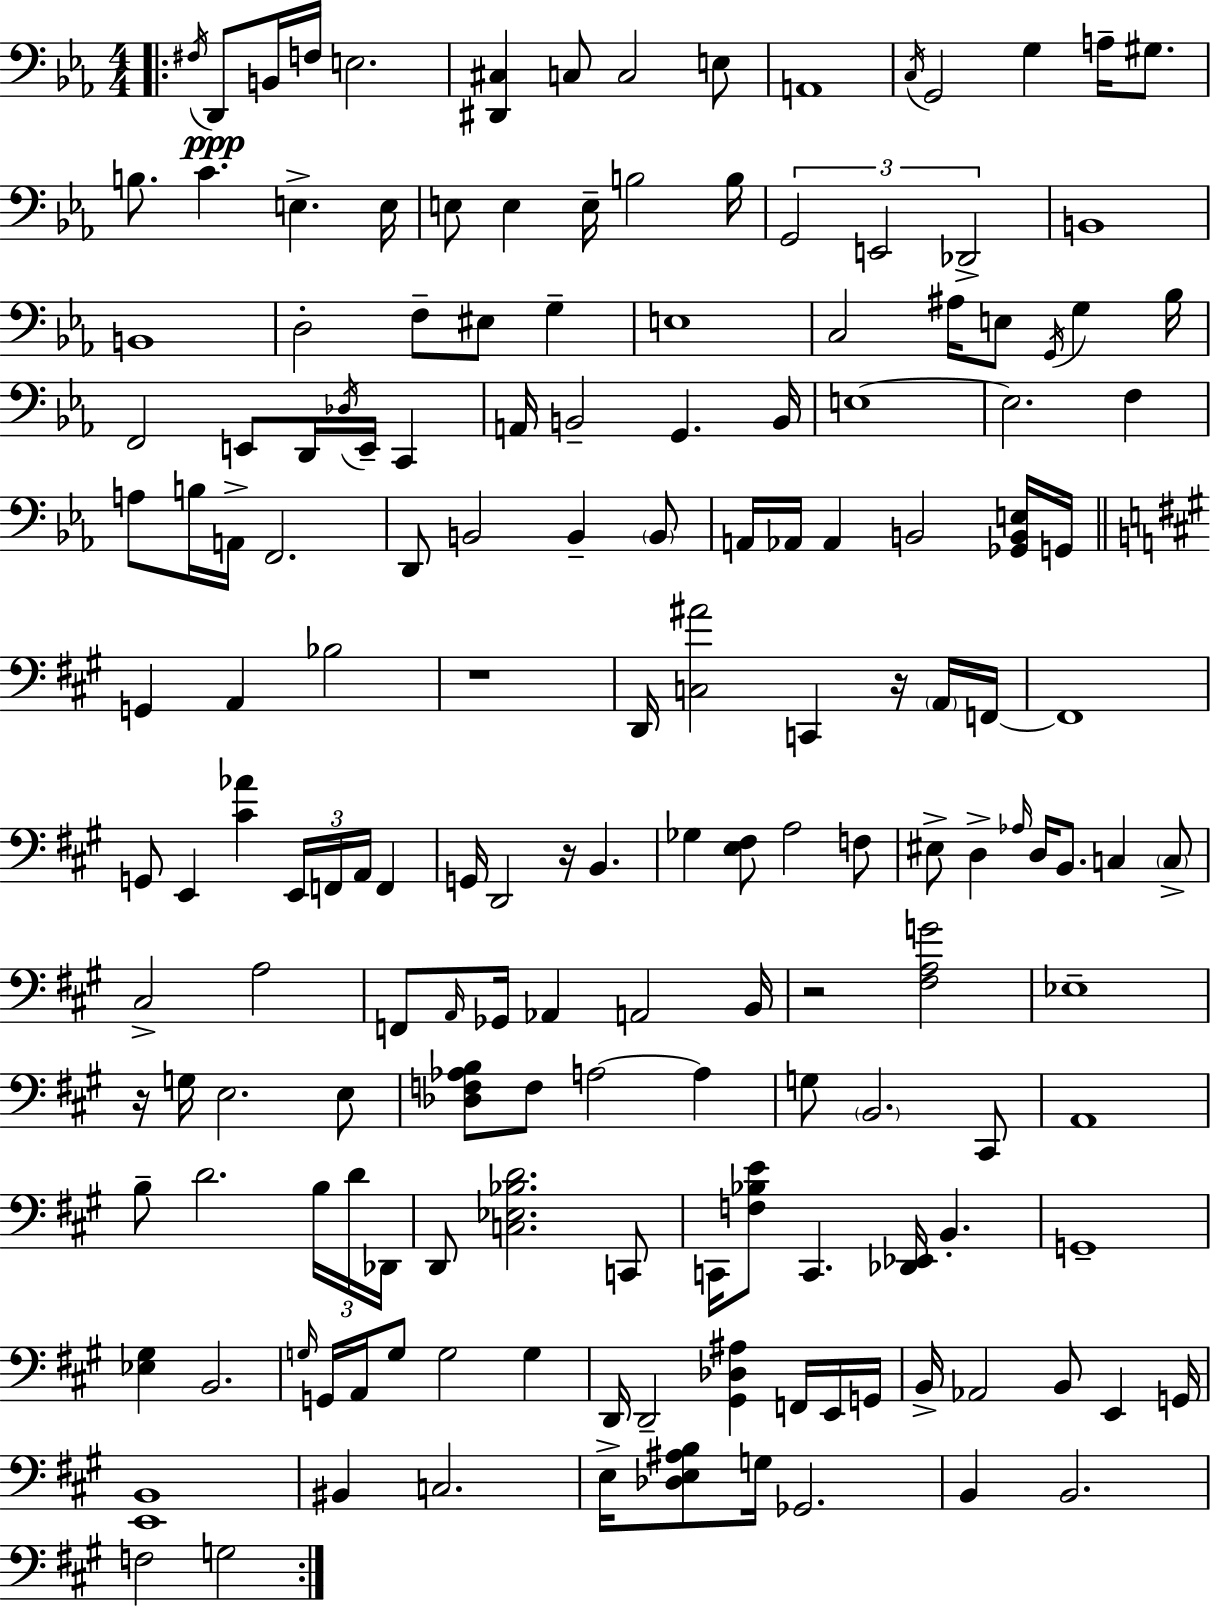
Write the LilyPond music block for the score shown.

{
  \clef bass
  \numericTimeSignature
  \time 4/4
  \key c \minor
  \repeat volta 2 { \bar ".|:" \acciaccatura { fis16 }\ppp d,8 b,16 f16 e2. | <dis, cis>4 c8 c2 e8 | a,1 | \acciaccatura { c16 } g,2 g4 a16-- gis8. | \break b8. c'4. e4.-> e16 | e8 e4 e16-- b2 b16 | \tuplet 3/2 { g,2 e,2 des,2-> } | b,1 | \break b,1 | d2-. f8-- eis8 g4-- | e1 | c2 ais16 e8 \acciaccatura { g,16 } g4 bes16 | \break f,2 e,8 d,16 \acciaccatura { des16 } e,16-- c,4 | a,16 b,2-- g,4. b,16 | e1~ | e2. f4 | \break a8 b16 a,16-> f,2. | d,8 b,2 b,4-- \parenthesize b,8 | a,16 aes,16 aes,4 b,2 <ges, b, e>16 g,16 | \bar "||" \break \key a \major g,4 a,4 bes2 | r1 | d,16 <c ais'>2 c,4 r16 \parenthesize a,16 f,16~ | f,1 | \break g,8 e,4 <cis' aes'>4 \tuplet 3/2 { e,16 f,16 a,16 } f,4 | g,16 d,2 r16 b,4. | ges4 <e fis>8 a2 f8 | eis8-> d4-> \grace { aes16 } d16 b,8. c4 \parenthesize c8-> | \break cis2-> a2 | f,8 \grace { a,16 } ges,16 aes,4 a,2 b,16 | r2 <fis a g'>2 | ees1-- | \break r16 g16 e2. e8 | <des f aes b>8 f8 a2~ a4 | g8 \parenthesize b,2. cis,8 | a,1 | \break b8-- d'2. \tuplet 3/2 { b16 d'16 des,16 } | d,8 <c ees bes d'>2. c,8 | c,16 <f bes e'>8 c,4. <des, ees,>16 b,4.-. | g,1-- | \break <ees gis>4 b,2. | \grace { g16 } g,16 a,16 g8 g2 g4 | d,16 d,2-- <gis, des ais>4 f,16 e,16 g,16 | b,16-> aes,2 b,8 e,4 g,16 | \break <e, b,>1 | bis,4 c2. | e16-> <des e ais b>8 g16 ges,2. | b,4 b,2. | \break f2 g2 | }
}